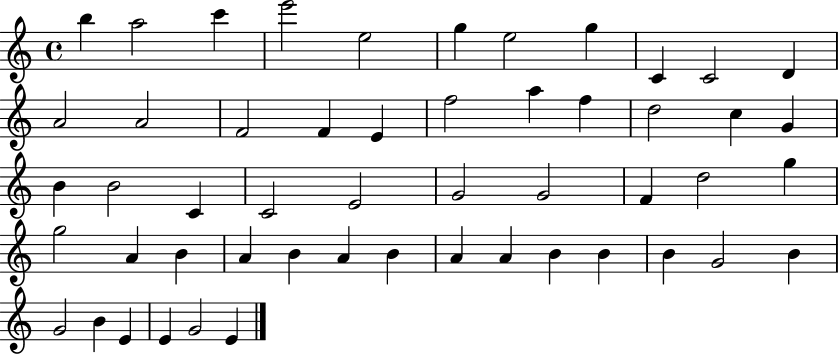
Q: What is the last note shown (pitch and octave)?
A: E4